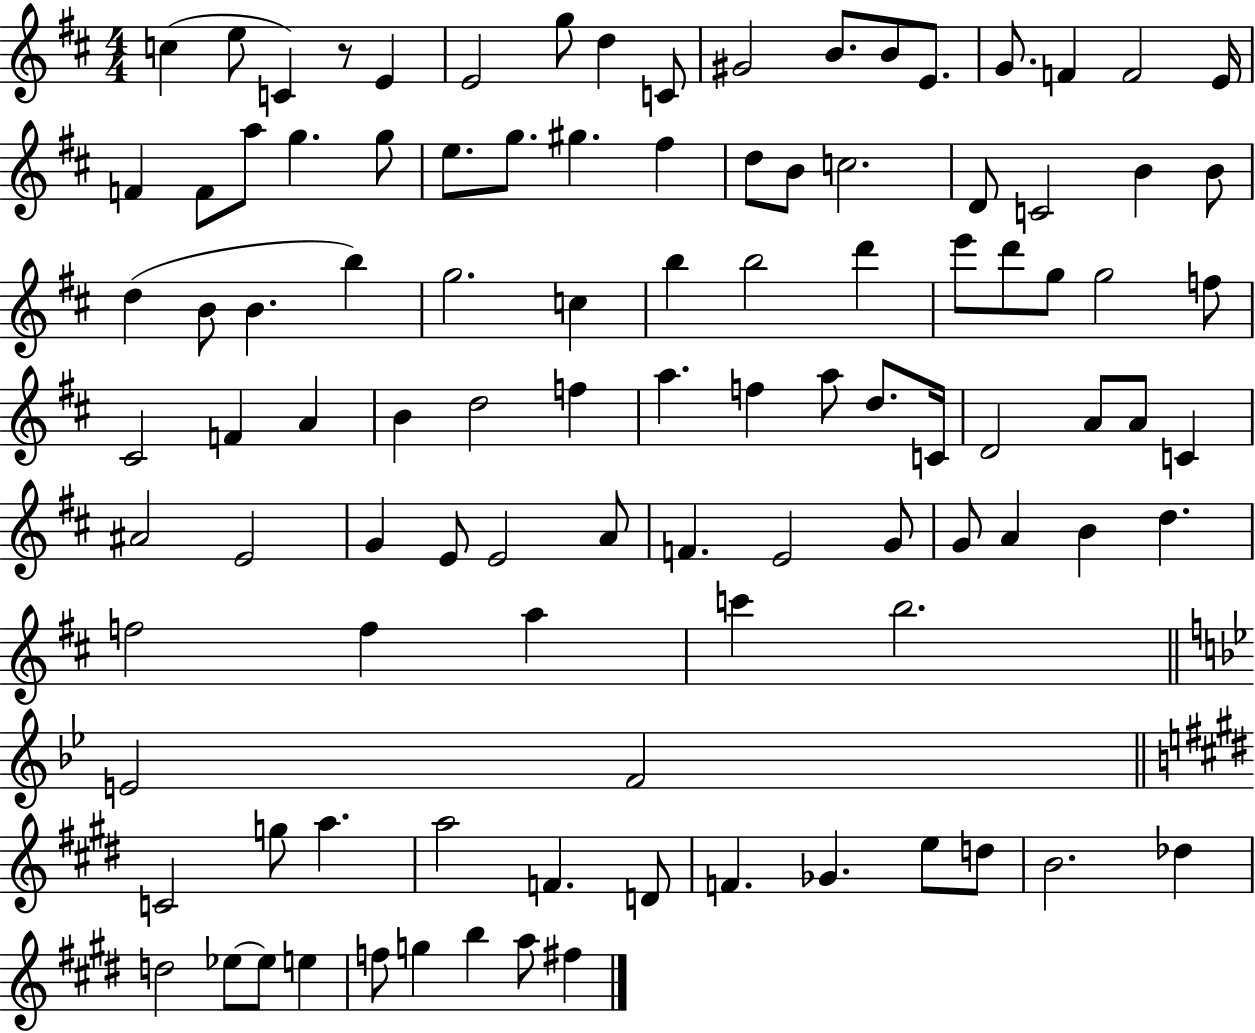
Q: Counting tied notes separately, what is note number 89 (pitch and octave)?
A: Gb4